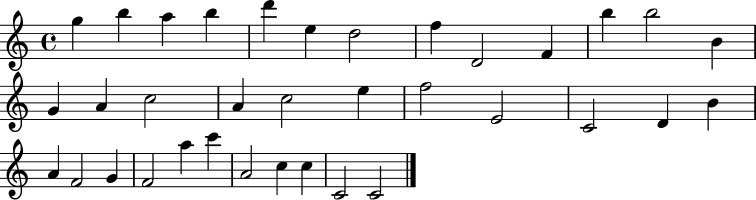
G5/q B5/q A5/q B5/q D6/q E5/q D5/h F5/q D4/h F4/q B5/q B5/h B4/q G4/q A4/q C5/h A4/q C5/h E5/q F5/h E4/h C4/h D4/q B4/q A4/q F4/h G4/q F4/h A5/q C6/q A4/h C5/q C5/q C4/h C4/h